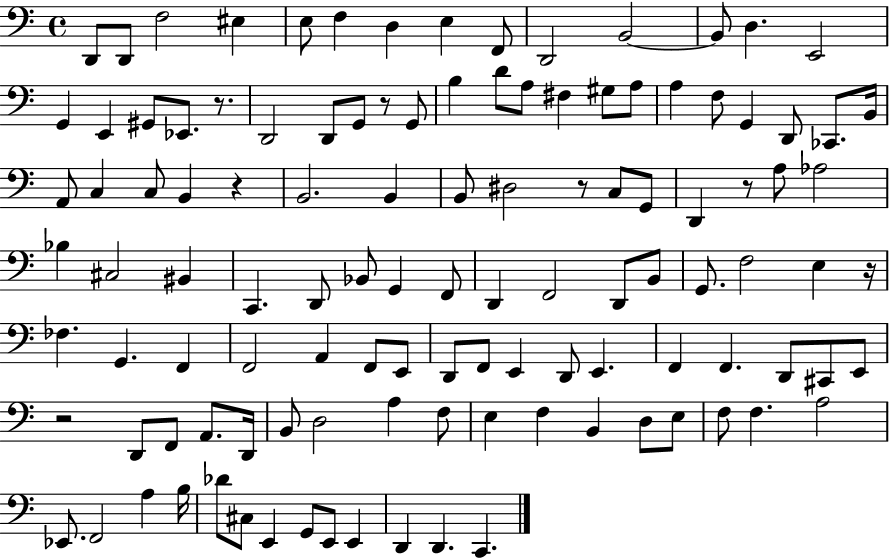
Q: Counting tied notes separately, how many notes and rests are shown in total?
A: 115